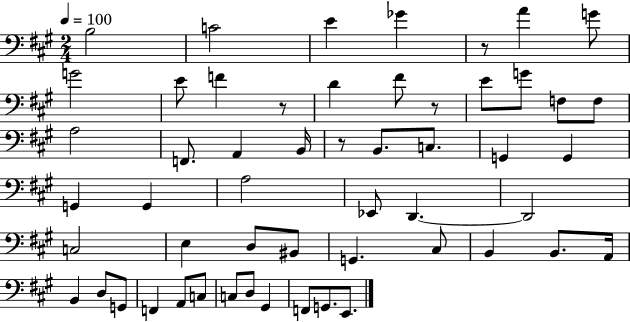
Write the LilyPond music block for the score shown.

{
  \clef bass
  \numericTimeSignature
  \time 2/4
  \key a \major
  \tempo 4 = 100
  b2 | c'2 | e'4 ges'4 | r8 a'4 g'8 | \break g'2 | e'8 f'4 r8 | d'4 fis'8 r8 | e'8 g'8 f8 f8 | \break a2 | f,8. a,4 b,16 | r8 b,8. c8. | g,4 g,4 | \break g,4 g,4 | a2 | ees,8 d,4.~ | d,2 | \break c2 | e4 d8 bis,8 | g,4. cis8 | b,4 b,8. a,16 | \break b,4 d8 g,8 | f,4 a,8 c8 | c8 d8 gis,4 | f,8 g,8. e,8. | \break \bar "|."
}